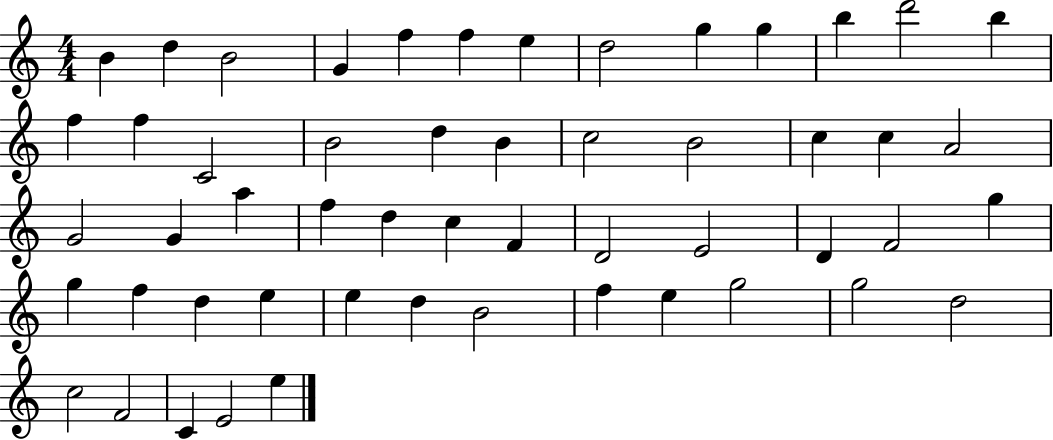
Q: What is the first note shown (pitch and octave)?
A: B4